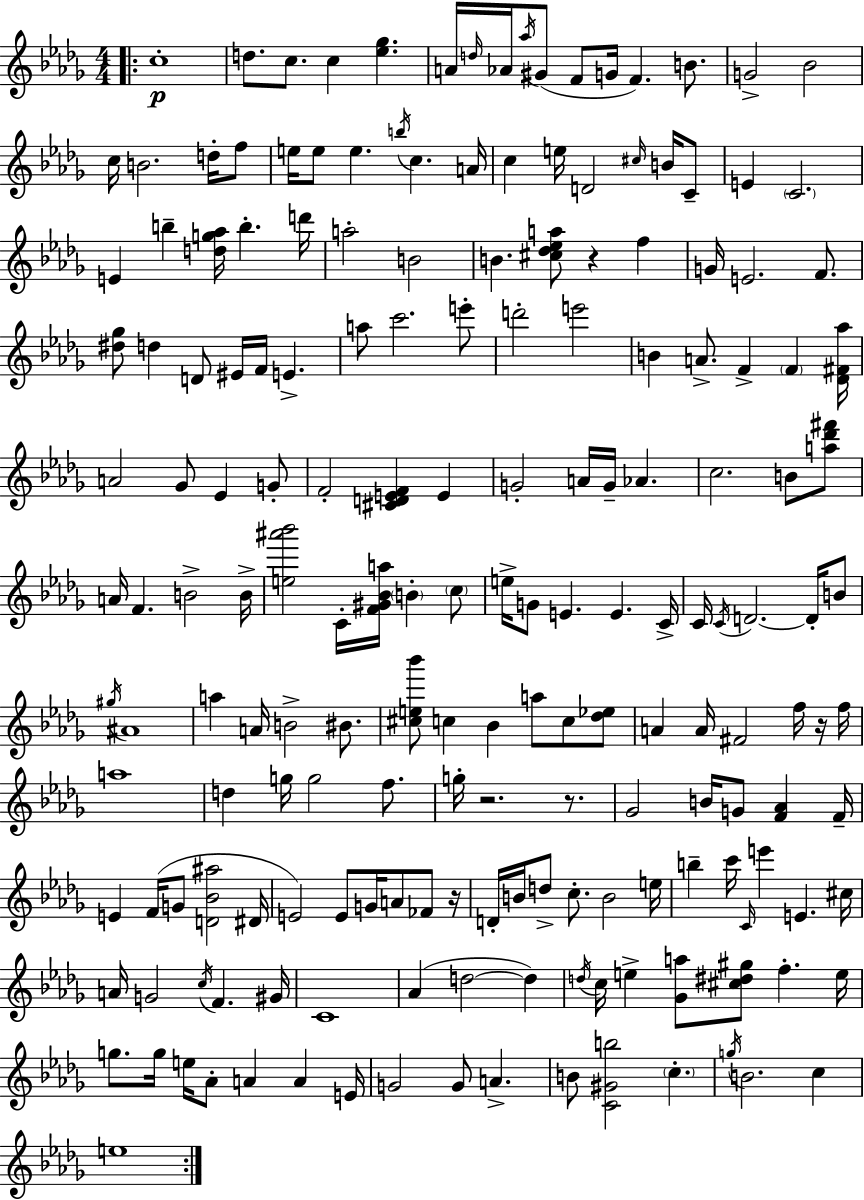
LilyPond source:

{
  \clef treble
  \numericTimeSignature
  \time 4/4
  \key bes \minor
  \repeat volta 2 { \bar ".|:" c''1-.\p | d''8. c''8. c''4 <ees'' ges''>4. | a'16 \grace { d''16 } aes'16 \acciaccatura { aes''16 }( gis'8 f'8 g'16 f'4.) b'8. | g'2-> bes'2 | \break c''16 b'2. d''16-. f''8 | e''16 e''8 e''4. \acciaccatura { b''16 } c''4. a'16 | c''4 e''16 d'2 \grace { cis''16 } b'16 c'8-- | e'4 \parenthesize c'2. | \break e'4 b''4-- <d'' g'' aes''>16 b''4.-. d'''16 | a''2-. b'2 | b'4. <cis'' des'' ees'' a''>8 r4 f''4 | g'16 e'2. f'8. | \break <dis'' ges''>8 d''4 d'8 eis'16 f'16 e'4.-> | a''8 c'''2. e'''8-. | d'''2-. e'''2 | b'4 a'8.-> f'4-> \parenthesize f'4 <des' fis' aes''>16 | \break a'2 ges'8 ees'4 g'8-. | f'2-. <cis' d' e' f'>4 e'4 | g'2-. a'16 g'16-- aes'4. | c''2. b'8 <a'' des''' fis'''>8 | \break a'16 f'4. b'2-> b'16-> | <e'' ais''' bes'''>2 c'16-. <f' gis' bes' a''>16 \parenthesize b'4-. \parenthesize c''8 | e''16-> g'8 e'4. e'4. c'16-> | c'16 \acciaccatura { c'16 } d'2.~ d'16-. b'8 | \break \acciaccatura { gis''16 } ais'1 | a''4 a'16 b'2-> bis'8. | <cis'' e'' bes'''>8 c''4 bes'4 a''8 c''8 <des'' ees''>8 | a'4 a'16 fis'2 f''16 r16 f''16 | \break a''1 | d''4 g''16 g''2 f''8. | g''16-. r2. r8. | ges'2 b'16 g'8 <f' aes'>4 f'16-- | \break e'4 f'16( g'8 <d' bes' ais''>2 dis'16 | e'2) e'8 g'16 a'8 fes'8 r16 | d'16-. b'16 d''8-> c''8.-. b'2 e''16 | b''4-- c'''16 \grace { c'16 } e'''4 e'4. cis''16 | \break a'16 g'2 \acciaccatura { c''16 } f'4. gis'16 | c'1 | aes'4( d''2~ d''4) | \acciaccatura { d''16 } c''16 e''4-> <ges' a''>8 <cis'' dis'' gis''>8 f''4.-. e''16 | \break g''8. g''16 e''16 aes'8-. a'4 a'4 e'16 | g'2 g'8 a'4.-> | b'8 <c' gis' b''>2 \parenthesize c''4.-. | \acciaccatura { g''16 } b'2. c''4 | \break e''1 | }
}